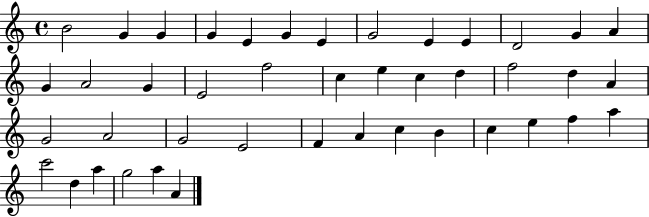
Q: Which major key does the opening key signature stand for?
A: C major